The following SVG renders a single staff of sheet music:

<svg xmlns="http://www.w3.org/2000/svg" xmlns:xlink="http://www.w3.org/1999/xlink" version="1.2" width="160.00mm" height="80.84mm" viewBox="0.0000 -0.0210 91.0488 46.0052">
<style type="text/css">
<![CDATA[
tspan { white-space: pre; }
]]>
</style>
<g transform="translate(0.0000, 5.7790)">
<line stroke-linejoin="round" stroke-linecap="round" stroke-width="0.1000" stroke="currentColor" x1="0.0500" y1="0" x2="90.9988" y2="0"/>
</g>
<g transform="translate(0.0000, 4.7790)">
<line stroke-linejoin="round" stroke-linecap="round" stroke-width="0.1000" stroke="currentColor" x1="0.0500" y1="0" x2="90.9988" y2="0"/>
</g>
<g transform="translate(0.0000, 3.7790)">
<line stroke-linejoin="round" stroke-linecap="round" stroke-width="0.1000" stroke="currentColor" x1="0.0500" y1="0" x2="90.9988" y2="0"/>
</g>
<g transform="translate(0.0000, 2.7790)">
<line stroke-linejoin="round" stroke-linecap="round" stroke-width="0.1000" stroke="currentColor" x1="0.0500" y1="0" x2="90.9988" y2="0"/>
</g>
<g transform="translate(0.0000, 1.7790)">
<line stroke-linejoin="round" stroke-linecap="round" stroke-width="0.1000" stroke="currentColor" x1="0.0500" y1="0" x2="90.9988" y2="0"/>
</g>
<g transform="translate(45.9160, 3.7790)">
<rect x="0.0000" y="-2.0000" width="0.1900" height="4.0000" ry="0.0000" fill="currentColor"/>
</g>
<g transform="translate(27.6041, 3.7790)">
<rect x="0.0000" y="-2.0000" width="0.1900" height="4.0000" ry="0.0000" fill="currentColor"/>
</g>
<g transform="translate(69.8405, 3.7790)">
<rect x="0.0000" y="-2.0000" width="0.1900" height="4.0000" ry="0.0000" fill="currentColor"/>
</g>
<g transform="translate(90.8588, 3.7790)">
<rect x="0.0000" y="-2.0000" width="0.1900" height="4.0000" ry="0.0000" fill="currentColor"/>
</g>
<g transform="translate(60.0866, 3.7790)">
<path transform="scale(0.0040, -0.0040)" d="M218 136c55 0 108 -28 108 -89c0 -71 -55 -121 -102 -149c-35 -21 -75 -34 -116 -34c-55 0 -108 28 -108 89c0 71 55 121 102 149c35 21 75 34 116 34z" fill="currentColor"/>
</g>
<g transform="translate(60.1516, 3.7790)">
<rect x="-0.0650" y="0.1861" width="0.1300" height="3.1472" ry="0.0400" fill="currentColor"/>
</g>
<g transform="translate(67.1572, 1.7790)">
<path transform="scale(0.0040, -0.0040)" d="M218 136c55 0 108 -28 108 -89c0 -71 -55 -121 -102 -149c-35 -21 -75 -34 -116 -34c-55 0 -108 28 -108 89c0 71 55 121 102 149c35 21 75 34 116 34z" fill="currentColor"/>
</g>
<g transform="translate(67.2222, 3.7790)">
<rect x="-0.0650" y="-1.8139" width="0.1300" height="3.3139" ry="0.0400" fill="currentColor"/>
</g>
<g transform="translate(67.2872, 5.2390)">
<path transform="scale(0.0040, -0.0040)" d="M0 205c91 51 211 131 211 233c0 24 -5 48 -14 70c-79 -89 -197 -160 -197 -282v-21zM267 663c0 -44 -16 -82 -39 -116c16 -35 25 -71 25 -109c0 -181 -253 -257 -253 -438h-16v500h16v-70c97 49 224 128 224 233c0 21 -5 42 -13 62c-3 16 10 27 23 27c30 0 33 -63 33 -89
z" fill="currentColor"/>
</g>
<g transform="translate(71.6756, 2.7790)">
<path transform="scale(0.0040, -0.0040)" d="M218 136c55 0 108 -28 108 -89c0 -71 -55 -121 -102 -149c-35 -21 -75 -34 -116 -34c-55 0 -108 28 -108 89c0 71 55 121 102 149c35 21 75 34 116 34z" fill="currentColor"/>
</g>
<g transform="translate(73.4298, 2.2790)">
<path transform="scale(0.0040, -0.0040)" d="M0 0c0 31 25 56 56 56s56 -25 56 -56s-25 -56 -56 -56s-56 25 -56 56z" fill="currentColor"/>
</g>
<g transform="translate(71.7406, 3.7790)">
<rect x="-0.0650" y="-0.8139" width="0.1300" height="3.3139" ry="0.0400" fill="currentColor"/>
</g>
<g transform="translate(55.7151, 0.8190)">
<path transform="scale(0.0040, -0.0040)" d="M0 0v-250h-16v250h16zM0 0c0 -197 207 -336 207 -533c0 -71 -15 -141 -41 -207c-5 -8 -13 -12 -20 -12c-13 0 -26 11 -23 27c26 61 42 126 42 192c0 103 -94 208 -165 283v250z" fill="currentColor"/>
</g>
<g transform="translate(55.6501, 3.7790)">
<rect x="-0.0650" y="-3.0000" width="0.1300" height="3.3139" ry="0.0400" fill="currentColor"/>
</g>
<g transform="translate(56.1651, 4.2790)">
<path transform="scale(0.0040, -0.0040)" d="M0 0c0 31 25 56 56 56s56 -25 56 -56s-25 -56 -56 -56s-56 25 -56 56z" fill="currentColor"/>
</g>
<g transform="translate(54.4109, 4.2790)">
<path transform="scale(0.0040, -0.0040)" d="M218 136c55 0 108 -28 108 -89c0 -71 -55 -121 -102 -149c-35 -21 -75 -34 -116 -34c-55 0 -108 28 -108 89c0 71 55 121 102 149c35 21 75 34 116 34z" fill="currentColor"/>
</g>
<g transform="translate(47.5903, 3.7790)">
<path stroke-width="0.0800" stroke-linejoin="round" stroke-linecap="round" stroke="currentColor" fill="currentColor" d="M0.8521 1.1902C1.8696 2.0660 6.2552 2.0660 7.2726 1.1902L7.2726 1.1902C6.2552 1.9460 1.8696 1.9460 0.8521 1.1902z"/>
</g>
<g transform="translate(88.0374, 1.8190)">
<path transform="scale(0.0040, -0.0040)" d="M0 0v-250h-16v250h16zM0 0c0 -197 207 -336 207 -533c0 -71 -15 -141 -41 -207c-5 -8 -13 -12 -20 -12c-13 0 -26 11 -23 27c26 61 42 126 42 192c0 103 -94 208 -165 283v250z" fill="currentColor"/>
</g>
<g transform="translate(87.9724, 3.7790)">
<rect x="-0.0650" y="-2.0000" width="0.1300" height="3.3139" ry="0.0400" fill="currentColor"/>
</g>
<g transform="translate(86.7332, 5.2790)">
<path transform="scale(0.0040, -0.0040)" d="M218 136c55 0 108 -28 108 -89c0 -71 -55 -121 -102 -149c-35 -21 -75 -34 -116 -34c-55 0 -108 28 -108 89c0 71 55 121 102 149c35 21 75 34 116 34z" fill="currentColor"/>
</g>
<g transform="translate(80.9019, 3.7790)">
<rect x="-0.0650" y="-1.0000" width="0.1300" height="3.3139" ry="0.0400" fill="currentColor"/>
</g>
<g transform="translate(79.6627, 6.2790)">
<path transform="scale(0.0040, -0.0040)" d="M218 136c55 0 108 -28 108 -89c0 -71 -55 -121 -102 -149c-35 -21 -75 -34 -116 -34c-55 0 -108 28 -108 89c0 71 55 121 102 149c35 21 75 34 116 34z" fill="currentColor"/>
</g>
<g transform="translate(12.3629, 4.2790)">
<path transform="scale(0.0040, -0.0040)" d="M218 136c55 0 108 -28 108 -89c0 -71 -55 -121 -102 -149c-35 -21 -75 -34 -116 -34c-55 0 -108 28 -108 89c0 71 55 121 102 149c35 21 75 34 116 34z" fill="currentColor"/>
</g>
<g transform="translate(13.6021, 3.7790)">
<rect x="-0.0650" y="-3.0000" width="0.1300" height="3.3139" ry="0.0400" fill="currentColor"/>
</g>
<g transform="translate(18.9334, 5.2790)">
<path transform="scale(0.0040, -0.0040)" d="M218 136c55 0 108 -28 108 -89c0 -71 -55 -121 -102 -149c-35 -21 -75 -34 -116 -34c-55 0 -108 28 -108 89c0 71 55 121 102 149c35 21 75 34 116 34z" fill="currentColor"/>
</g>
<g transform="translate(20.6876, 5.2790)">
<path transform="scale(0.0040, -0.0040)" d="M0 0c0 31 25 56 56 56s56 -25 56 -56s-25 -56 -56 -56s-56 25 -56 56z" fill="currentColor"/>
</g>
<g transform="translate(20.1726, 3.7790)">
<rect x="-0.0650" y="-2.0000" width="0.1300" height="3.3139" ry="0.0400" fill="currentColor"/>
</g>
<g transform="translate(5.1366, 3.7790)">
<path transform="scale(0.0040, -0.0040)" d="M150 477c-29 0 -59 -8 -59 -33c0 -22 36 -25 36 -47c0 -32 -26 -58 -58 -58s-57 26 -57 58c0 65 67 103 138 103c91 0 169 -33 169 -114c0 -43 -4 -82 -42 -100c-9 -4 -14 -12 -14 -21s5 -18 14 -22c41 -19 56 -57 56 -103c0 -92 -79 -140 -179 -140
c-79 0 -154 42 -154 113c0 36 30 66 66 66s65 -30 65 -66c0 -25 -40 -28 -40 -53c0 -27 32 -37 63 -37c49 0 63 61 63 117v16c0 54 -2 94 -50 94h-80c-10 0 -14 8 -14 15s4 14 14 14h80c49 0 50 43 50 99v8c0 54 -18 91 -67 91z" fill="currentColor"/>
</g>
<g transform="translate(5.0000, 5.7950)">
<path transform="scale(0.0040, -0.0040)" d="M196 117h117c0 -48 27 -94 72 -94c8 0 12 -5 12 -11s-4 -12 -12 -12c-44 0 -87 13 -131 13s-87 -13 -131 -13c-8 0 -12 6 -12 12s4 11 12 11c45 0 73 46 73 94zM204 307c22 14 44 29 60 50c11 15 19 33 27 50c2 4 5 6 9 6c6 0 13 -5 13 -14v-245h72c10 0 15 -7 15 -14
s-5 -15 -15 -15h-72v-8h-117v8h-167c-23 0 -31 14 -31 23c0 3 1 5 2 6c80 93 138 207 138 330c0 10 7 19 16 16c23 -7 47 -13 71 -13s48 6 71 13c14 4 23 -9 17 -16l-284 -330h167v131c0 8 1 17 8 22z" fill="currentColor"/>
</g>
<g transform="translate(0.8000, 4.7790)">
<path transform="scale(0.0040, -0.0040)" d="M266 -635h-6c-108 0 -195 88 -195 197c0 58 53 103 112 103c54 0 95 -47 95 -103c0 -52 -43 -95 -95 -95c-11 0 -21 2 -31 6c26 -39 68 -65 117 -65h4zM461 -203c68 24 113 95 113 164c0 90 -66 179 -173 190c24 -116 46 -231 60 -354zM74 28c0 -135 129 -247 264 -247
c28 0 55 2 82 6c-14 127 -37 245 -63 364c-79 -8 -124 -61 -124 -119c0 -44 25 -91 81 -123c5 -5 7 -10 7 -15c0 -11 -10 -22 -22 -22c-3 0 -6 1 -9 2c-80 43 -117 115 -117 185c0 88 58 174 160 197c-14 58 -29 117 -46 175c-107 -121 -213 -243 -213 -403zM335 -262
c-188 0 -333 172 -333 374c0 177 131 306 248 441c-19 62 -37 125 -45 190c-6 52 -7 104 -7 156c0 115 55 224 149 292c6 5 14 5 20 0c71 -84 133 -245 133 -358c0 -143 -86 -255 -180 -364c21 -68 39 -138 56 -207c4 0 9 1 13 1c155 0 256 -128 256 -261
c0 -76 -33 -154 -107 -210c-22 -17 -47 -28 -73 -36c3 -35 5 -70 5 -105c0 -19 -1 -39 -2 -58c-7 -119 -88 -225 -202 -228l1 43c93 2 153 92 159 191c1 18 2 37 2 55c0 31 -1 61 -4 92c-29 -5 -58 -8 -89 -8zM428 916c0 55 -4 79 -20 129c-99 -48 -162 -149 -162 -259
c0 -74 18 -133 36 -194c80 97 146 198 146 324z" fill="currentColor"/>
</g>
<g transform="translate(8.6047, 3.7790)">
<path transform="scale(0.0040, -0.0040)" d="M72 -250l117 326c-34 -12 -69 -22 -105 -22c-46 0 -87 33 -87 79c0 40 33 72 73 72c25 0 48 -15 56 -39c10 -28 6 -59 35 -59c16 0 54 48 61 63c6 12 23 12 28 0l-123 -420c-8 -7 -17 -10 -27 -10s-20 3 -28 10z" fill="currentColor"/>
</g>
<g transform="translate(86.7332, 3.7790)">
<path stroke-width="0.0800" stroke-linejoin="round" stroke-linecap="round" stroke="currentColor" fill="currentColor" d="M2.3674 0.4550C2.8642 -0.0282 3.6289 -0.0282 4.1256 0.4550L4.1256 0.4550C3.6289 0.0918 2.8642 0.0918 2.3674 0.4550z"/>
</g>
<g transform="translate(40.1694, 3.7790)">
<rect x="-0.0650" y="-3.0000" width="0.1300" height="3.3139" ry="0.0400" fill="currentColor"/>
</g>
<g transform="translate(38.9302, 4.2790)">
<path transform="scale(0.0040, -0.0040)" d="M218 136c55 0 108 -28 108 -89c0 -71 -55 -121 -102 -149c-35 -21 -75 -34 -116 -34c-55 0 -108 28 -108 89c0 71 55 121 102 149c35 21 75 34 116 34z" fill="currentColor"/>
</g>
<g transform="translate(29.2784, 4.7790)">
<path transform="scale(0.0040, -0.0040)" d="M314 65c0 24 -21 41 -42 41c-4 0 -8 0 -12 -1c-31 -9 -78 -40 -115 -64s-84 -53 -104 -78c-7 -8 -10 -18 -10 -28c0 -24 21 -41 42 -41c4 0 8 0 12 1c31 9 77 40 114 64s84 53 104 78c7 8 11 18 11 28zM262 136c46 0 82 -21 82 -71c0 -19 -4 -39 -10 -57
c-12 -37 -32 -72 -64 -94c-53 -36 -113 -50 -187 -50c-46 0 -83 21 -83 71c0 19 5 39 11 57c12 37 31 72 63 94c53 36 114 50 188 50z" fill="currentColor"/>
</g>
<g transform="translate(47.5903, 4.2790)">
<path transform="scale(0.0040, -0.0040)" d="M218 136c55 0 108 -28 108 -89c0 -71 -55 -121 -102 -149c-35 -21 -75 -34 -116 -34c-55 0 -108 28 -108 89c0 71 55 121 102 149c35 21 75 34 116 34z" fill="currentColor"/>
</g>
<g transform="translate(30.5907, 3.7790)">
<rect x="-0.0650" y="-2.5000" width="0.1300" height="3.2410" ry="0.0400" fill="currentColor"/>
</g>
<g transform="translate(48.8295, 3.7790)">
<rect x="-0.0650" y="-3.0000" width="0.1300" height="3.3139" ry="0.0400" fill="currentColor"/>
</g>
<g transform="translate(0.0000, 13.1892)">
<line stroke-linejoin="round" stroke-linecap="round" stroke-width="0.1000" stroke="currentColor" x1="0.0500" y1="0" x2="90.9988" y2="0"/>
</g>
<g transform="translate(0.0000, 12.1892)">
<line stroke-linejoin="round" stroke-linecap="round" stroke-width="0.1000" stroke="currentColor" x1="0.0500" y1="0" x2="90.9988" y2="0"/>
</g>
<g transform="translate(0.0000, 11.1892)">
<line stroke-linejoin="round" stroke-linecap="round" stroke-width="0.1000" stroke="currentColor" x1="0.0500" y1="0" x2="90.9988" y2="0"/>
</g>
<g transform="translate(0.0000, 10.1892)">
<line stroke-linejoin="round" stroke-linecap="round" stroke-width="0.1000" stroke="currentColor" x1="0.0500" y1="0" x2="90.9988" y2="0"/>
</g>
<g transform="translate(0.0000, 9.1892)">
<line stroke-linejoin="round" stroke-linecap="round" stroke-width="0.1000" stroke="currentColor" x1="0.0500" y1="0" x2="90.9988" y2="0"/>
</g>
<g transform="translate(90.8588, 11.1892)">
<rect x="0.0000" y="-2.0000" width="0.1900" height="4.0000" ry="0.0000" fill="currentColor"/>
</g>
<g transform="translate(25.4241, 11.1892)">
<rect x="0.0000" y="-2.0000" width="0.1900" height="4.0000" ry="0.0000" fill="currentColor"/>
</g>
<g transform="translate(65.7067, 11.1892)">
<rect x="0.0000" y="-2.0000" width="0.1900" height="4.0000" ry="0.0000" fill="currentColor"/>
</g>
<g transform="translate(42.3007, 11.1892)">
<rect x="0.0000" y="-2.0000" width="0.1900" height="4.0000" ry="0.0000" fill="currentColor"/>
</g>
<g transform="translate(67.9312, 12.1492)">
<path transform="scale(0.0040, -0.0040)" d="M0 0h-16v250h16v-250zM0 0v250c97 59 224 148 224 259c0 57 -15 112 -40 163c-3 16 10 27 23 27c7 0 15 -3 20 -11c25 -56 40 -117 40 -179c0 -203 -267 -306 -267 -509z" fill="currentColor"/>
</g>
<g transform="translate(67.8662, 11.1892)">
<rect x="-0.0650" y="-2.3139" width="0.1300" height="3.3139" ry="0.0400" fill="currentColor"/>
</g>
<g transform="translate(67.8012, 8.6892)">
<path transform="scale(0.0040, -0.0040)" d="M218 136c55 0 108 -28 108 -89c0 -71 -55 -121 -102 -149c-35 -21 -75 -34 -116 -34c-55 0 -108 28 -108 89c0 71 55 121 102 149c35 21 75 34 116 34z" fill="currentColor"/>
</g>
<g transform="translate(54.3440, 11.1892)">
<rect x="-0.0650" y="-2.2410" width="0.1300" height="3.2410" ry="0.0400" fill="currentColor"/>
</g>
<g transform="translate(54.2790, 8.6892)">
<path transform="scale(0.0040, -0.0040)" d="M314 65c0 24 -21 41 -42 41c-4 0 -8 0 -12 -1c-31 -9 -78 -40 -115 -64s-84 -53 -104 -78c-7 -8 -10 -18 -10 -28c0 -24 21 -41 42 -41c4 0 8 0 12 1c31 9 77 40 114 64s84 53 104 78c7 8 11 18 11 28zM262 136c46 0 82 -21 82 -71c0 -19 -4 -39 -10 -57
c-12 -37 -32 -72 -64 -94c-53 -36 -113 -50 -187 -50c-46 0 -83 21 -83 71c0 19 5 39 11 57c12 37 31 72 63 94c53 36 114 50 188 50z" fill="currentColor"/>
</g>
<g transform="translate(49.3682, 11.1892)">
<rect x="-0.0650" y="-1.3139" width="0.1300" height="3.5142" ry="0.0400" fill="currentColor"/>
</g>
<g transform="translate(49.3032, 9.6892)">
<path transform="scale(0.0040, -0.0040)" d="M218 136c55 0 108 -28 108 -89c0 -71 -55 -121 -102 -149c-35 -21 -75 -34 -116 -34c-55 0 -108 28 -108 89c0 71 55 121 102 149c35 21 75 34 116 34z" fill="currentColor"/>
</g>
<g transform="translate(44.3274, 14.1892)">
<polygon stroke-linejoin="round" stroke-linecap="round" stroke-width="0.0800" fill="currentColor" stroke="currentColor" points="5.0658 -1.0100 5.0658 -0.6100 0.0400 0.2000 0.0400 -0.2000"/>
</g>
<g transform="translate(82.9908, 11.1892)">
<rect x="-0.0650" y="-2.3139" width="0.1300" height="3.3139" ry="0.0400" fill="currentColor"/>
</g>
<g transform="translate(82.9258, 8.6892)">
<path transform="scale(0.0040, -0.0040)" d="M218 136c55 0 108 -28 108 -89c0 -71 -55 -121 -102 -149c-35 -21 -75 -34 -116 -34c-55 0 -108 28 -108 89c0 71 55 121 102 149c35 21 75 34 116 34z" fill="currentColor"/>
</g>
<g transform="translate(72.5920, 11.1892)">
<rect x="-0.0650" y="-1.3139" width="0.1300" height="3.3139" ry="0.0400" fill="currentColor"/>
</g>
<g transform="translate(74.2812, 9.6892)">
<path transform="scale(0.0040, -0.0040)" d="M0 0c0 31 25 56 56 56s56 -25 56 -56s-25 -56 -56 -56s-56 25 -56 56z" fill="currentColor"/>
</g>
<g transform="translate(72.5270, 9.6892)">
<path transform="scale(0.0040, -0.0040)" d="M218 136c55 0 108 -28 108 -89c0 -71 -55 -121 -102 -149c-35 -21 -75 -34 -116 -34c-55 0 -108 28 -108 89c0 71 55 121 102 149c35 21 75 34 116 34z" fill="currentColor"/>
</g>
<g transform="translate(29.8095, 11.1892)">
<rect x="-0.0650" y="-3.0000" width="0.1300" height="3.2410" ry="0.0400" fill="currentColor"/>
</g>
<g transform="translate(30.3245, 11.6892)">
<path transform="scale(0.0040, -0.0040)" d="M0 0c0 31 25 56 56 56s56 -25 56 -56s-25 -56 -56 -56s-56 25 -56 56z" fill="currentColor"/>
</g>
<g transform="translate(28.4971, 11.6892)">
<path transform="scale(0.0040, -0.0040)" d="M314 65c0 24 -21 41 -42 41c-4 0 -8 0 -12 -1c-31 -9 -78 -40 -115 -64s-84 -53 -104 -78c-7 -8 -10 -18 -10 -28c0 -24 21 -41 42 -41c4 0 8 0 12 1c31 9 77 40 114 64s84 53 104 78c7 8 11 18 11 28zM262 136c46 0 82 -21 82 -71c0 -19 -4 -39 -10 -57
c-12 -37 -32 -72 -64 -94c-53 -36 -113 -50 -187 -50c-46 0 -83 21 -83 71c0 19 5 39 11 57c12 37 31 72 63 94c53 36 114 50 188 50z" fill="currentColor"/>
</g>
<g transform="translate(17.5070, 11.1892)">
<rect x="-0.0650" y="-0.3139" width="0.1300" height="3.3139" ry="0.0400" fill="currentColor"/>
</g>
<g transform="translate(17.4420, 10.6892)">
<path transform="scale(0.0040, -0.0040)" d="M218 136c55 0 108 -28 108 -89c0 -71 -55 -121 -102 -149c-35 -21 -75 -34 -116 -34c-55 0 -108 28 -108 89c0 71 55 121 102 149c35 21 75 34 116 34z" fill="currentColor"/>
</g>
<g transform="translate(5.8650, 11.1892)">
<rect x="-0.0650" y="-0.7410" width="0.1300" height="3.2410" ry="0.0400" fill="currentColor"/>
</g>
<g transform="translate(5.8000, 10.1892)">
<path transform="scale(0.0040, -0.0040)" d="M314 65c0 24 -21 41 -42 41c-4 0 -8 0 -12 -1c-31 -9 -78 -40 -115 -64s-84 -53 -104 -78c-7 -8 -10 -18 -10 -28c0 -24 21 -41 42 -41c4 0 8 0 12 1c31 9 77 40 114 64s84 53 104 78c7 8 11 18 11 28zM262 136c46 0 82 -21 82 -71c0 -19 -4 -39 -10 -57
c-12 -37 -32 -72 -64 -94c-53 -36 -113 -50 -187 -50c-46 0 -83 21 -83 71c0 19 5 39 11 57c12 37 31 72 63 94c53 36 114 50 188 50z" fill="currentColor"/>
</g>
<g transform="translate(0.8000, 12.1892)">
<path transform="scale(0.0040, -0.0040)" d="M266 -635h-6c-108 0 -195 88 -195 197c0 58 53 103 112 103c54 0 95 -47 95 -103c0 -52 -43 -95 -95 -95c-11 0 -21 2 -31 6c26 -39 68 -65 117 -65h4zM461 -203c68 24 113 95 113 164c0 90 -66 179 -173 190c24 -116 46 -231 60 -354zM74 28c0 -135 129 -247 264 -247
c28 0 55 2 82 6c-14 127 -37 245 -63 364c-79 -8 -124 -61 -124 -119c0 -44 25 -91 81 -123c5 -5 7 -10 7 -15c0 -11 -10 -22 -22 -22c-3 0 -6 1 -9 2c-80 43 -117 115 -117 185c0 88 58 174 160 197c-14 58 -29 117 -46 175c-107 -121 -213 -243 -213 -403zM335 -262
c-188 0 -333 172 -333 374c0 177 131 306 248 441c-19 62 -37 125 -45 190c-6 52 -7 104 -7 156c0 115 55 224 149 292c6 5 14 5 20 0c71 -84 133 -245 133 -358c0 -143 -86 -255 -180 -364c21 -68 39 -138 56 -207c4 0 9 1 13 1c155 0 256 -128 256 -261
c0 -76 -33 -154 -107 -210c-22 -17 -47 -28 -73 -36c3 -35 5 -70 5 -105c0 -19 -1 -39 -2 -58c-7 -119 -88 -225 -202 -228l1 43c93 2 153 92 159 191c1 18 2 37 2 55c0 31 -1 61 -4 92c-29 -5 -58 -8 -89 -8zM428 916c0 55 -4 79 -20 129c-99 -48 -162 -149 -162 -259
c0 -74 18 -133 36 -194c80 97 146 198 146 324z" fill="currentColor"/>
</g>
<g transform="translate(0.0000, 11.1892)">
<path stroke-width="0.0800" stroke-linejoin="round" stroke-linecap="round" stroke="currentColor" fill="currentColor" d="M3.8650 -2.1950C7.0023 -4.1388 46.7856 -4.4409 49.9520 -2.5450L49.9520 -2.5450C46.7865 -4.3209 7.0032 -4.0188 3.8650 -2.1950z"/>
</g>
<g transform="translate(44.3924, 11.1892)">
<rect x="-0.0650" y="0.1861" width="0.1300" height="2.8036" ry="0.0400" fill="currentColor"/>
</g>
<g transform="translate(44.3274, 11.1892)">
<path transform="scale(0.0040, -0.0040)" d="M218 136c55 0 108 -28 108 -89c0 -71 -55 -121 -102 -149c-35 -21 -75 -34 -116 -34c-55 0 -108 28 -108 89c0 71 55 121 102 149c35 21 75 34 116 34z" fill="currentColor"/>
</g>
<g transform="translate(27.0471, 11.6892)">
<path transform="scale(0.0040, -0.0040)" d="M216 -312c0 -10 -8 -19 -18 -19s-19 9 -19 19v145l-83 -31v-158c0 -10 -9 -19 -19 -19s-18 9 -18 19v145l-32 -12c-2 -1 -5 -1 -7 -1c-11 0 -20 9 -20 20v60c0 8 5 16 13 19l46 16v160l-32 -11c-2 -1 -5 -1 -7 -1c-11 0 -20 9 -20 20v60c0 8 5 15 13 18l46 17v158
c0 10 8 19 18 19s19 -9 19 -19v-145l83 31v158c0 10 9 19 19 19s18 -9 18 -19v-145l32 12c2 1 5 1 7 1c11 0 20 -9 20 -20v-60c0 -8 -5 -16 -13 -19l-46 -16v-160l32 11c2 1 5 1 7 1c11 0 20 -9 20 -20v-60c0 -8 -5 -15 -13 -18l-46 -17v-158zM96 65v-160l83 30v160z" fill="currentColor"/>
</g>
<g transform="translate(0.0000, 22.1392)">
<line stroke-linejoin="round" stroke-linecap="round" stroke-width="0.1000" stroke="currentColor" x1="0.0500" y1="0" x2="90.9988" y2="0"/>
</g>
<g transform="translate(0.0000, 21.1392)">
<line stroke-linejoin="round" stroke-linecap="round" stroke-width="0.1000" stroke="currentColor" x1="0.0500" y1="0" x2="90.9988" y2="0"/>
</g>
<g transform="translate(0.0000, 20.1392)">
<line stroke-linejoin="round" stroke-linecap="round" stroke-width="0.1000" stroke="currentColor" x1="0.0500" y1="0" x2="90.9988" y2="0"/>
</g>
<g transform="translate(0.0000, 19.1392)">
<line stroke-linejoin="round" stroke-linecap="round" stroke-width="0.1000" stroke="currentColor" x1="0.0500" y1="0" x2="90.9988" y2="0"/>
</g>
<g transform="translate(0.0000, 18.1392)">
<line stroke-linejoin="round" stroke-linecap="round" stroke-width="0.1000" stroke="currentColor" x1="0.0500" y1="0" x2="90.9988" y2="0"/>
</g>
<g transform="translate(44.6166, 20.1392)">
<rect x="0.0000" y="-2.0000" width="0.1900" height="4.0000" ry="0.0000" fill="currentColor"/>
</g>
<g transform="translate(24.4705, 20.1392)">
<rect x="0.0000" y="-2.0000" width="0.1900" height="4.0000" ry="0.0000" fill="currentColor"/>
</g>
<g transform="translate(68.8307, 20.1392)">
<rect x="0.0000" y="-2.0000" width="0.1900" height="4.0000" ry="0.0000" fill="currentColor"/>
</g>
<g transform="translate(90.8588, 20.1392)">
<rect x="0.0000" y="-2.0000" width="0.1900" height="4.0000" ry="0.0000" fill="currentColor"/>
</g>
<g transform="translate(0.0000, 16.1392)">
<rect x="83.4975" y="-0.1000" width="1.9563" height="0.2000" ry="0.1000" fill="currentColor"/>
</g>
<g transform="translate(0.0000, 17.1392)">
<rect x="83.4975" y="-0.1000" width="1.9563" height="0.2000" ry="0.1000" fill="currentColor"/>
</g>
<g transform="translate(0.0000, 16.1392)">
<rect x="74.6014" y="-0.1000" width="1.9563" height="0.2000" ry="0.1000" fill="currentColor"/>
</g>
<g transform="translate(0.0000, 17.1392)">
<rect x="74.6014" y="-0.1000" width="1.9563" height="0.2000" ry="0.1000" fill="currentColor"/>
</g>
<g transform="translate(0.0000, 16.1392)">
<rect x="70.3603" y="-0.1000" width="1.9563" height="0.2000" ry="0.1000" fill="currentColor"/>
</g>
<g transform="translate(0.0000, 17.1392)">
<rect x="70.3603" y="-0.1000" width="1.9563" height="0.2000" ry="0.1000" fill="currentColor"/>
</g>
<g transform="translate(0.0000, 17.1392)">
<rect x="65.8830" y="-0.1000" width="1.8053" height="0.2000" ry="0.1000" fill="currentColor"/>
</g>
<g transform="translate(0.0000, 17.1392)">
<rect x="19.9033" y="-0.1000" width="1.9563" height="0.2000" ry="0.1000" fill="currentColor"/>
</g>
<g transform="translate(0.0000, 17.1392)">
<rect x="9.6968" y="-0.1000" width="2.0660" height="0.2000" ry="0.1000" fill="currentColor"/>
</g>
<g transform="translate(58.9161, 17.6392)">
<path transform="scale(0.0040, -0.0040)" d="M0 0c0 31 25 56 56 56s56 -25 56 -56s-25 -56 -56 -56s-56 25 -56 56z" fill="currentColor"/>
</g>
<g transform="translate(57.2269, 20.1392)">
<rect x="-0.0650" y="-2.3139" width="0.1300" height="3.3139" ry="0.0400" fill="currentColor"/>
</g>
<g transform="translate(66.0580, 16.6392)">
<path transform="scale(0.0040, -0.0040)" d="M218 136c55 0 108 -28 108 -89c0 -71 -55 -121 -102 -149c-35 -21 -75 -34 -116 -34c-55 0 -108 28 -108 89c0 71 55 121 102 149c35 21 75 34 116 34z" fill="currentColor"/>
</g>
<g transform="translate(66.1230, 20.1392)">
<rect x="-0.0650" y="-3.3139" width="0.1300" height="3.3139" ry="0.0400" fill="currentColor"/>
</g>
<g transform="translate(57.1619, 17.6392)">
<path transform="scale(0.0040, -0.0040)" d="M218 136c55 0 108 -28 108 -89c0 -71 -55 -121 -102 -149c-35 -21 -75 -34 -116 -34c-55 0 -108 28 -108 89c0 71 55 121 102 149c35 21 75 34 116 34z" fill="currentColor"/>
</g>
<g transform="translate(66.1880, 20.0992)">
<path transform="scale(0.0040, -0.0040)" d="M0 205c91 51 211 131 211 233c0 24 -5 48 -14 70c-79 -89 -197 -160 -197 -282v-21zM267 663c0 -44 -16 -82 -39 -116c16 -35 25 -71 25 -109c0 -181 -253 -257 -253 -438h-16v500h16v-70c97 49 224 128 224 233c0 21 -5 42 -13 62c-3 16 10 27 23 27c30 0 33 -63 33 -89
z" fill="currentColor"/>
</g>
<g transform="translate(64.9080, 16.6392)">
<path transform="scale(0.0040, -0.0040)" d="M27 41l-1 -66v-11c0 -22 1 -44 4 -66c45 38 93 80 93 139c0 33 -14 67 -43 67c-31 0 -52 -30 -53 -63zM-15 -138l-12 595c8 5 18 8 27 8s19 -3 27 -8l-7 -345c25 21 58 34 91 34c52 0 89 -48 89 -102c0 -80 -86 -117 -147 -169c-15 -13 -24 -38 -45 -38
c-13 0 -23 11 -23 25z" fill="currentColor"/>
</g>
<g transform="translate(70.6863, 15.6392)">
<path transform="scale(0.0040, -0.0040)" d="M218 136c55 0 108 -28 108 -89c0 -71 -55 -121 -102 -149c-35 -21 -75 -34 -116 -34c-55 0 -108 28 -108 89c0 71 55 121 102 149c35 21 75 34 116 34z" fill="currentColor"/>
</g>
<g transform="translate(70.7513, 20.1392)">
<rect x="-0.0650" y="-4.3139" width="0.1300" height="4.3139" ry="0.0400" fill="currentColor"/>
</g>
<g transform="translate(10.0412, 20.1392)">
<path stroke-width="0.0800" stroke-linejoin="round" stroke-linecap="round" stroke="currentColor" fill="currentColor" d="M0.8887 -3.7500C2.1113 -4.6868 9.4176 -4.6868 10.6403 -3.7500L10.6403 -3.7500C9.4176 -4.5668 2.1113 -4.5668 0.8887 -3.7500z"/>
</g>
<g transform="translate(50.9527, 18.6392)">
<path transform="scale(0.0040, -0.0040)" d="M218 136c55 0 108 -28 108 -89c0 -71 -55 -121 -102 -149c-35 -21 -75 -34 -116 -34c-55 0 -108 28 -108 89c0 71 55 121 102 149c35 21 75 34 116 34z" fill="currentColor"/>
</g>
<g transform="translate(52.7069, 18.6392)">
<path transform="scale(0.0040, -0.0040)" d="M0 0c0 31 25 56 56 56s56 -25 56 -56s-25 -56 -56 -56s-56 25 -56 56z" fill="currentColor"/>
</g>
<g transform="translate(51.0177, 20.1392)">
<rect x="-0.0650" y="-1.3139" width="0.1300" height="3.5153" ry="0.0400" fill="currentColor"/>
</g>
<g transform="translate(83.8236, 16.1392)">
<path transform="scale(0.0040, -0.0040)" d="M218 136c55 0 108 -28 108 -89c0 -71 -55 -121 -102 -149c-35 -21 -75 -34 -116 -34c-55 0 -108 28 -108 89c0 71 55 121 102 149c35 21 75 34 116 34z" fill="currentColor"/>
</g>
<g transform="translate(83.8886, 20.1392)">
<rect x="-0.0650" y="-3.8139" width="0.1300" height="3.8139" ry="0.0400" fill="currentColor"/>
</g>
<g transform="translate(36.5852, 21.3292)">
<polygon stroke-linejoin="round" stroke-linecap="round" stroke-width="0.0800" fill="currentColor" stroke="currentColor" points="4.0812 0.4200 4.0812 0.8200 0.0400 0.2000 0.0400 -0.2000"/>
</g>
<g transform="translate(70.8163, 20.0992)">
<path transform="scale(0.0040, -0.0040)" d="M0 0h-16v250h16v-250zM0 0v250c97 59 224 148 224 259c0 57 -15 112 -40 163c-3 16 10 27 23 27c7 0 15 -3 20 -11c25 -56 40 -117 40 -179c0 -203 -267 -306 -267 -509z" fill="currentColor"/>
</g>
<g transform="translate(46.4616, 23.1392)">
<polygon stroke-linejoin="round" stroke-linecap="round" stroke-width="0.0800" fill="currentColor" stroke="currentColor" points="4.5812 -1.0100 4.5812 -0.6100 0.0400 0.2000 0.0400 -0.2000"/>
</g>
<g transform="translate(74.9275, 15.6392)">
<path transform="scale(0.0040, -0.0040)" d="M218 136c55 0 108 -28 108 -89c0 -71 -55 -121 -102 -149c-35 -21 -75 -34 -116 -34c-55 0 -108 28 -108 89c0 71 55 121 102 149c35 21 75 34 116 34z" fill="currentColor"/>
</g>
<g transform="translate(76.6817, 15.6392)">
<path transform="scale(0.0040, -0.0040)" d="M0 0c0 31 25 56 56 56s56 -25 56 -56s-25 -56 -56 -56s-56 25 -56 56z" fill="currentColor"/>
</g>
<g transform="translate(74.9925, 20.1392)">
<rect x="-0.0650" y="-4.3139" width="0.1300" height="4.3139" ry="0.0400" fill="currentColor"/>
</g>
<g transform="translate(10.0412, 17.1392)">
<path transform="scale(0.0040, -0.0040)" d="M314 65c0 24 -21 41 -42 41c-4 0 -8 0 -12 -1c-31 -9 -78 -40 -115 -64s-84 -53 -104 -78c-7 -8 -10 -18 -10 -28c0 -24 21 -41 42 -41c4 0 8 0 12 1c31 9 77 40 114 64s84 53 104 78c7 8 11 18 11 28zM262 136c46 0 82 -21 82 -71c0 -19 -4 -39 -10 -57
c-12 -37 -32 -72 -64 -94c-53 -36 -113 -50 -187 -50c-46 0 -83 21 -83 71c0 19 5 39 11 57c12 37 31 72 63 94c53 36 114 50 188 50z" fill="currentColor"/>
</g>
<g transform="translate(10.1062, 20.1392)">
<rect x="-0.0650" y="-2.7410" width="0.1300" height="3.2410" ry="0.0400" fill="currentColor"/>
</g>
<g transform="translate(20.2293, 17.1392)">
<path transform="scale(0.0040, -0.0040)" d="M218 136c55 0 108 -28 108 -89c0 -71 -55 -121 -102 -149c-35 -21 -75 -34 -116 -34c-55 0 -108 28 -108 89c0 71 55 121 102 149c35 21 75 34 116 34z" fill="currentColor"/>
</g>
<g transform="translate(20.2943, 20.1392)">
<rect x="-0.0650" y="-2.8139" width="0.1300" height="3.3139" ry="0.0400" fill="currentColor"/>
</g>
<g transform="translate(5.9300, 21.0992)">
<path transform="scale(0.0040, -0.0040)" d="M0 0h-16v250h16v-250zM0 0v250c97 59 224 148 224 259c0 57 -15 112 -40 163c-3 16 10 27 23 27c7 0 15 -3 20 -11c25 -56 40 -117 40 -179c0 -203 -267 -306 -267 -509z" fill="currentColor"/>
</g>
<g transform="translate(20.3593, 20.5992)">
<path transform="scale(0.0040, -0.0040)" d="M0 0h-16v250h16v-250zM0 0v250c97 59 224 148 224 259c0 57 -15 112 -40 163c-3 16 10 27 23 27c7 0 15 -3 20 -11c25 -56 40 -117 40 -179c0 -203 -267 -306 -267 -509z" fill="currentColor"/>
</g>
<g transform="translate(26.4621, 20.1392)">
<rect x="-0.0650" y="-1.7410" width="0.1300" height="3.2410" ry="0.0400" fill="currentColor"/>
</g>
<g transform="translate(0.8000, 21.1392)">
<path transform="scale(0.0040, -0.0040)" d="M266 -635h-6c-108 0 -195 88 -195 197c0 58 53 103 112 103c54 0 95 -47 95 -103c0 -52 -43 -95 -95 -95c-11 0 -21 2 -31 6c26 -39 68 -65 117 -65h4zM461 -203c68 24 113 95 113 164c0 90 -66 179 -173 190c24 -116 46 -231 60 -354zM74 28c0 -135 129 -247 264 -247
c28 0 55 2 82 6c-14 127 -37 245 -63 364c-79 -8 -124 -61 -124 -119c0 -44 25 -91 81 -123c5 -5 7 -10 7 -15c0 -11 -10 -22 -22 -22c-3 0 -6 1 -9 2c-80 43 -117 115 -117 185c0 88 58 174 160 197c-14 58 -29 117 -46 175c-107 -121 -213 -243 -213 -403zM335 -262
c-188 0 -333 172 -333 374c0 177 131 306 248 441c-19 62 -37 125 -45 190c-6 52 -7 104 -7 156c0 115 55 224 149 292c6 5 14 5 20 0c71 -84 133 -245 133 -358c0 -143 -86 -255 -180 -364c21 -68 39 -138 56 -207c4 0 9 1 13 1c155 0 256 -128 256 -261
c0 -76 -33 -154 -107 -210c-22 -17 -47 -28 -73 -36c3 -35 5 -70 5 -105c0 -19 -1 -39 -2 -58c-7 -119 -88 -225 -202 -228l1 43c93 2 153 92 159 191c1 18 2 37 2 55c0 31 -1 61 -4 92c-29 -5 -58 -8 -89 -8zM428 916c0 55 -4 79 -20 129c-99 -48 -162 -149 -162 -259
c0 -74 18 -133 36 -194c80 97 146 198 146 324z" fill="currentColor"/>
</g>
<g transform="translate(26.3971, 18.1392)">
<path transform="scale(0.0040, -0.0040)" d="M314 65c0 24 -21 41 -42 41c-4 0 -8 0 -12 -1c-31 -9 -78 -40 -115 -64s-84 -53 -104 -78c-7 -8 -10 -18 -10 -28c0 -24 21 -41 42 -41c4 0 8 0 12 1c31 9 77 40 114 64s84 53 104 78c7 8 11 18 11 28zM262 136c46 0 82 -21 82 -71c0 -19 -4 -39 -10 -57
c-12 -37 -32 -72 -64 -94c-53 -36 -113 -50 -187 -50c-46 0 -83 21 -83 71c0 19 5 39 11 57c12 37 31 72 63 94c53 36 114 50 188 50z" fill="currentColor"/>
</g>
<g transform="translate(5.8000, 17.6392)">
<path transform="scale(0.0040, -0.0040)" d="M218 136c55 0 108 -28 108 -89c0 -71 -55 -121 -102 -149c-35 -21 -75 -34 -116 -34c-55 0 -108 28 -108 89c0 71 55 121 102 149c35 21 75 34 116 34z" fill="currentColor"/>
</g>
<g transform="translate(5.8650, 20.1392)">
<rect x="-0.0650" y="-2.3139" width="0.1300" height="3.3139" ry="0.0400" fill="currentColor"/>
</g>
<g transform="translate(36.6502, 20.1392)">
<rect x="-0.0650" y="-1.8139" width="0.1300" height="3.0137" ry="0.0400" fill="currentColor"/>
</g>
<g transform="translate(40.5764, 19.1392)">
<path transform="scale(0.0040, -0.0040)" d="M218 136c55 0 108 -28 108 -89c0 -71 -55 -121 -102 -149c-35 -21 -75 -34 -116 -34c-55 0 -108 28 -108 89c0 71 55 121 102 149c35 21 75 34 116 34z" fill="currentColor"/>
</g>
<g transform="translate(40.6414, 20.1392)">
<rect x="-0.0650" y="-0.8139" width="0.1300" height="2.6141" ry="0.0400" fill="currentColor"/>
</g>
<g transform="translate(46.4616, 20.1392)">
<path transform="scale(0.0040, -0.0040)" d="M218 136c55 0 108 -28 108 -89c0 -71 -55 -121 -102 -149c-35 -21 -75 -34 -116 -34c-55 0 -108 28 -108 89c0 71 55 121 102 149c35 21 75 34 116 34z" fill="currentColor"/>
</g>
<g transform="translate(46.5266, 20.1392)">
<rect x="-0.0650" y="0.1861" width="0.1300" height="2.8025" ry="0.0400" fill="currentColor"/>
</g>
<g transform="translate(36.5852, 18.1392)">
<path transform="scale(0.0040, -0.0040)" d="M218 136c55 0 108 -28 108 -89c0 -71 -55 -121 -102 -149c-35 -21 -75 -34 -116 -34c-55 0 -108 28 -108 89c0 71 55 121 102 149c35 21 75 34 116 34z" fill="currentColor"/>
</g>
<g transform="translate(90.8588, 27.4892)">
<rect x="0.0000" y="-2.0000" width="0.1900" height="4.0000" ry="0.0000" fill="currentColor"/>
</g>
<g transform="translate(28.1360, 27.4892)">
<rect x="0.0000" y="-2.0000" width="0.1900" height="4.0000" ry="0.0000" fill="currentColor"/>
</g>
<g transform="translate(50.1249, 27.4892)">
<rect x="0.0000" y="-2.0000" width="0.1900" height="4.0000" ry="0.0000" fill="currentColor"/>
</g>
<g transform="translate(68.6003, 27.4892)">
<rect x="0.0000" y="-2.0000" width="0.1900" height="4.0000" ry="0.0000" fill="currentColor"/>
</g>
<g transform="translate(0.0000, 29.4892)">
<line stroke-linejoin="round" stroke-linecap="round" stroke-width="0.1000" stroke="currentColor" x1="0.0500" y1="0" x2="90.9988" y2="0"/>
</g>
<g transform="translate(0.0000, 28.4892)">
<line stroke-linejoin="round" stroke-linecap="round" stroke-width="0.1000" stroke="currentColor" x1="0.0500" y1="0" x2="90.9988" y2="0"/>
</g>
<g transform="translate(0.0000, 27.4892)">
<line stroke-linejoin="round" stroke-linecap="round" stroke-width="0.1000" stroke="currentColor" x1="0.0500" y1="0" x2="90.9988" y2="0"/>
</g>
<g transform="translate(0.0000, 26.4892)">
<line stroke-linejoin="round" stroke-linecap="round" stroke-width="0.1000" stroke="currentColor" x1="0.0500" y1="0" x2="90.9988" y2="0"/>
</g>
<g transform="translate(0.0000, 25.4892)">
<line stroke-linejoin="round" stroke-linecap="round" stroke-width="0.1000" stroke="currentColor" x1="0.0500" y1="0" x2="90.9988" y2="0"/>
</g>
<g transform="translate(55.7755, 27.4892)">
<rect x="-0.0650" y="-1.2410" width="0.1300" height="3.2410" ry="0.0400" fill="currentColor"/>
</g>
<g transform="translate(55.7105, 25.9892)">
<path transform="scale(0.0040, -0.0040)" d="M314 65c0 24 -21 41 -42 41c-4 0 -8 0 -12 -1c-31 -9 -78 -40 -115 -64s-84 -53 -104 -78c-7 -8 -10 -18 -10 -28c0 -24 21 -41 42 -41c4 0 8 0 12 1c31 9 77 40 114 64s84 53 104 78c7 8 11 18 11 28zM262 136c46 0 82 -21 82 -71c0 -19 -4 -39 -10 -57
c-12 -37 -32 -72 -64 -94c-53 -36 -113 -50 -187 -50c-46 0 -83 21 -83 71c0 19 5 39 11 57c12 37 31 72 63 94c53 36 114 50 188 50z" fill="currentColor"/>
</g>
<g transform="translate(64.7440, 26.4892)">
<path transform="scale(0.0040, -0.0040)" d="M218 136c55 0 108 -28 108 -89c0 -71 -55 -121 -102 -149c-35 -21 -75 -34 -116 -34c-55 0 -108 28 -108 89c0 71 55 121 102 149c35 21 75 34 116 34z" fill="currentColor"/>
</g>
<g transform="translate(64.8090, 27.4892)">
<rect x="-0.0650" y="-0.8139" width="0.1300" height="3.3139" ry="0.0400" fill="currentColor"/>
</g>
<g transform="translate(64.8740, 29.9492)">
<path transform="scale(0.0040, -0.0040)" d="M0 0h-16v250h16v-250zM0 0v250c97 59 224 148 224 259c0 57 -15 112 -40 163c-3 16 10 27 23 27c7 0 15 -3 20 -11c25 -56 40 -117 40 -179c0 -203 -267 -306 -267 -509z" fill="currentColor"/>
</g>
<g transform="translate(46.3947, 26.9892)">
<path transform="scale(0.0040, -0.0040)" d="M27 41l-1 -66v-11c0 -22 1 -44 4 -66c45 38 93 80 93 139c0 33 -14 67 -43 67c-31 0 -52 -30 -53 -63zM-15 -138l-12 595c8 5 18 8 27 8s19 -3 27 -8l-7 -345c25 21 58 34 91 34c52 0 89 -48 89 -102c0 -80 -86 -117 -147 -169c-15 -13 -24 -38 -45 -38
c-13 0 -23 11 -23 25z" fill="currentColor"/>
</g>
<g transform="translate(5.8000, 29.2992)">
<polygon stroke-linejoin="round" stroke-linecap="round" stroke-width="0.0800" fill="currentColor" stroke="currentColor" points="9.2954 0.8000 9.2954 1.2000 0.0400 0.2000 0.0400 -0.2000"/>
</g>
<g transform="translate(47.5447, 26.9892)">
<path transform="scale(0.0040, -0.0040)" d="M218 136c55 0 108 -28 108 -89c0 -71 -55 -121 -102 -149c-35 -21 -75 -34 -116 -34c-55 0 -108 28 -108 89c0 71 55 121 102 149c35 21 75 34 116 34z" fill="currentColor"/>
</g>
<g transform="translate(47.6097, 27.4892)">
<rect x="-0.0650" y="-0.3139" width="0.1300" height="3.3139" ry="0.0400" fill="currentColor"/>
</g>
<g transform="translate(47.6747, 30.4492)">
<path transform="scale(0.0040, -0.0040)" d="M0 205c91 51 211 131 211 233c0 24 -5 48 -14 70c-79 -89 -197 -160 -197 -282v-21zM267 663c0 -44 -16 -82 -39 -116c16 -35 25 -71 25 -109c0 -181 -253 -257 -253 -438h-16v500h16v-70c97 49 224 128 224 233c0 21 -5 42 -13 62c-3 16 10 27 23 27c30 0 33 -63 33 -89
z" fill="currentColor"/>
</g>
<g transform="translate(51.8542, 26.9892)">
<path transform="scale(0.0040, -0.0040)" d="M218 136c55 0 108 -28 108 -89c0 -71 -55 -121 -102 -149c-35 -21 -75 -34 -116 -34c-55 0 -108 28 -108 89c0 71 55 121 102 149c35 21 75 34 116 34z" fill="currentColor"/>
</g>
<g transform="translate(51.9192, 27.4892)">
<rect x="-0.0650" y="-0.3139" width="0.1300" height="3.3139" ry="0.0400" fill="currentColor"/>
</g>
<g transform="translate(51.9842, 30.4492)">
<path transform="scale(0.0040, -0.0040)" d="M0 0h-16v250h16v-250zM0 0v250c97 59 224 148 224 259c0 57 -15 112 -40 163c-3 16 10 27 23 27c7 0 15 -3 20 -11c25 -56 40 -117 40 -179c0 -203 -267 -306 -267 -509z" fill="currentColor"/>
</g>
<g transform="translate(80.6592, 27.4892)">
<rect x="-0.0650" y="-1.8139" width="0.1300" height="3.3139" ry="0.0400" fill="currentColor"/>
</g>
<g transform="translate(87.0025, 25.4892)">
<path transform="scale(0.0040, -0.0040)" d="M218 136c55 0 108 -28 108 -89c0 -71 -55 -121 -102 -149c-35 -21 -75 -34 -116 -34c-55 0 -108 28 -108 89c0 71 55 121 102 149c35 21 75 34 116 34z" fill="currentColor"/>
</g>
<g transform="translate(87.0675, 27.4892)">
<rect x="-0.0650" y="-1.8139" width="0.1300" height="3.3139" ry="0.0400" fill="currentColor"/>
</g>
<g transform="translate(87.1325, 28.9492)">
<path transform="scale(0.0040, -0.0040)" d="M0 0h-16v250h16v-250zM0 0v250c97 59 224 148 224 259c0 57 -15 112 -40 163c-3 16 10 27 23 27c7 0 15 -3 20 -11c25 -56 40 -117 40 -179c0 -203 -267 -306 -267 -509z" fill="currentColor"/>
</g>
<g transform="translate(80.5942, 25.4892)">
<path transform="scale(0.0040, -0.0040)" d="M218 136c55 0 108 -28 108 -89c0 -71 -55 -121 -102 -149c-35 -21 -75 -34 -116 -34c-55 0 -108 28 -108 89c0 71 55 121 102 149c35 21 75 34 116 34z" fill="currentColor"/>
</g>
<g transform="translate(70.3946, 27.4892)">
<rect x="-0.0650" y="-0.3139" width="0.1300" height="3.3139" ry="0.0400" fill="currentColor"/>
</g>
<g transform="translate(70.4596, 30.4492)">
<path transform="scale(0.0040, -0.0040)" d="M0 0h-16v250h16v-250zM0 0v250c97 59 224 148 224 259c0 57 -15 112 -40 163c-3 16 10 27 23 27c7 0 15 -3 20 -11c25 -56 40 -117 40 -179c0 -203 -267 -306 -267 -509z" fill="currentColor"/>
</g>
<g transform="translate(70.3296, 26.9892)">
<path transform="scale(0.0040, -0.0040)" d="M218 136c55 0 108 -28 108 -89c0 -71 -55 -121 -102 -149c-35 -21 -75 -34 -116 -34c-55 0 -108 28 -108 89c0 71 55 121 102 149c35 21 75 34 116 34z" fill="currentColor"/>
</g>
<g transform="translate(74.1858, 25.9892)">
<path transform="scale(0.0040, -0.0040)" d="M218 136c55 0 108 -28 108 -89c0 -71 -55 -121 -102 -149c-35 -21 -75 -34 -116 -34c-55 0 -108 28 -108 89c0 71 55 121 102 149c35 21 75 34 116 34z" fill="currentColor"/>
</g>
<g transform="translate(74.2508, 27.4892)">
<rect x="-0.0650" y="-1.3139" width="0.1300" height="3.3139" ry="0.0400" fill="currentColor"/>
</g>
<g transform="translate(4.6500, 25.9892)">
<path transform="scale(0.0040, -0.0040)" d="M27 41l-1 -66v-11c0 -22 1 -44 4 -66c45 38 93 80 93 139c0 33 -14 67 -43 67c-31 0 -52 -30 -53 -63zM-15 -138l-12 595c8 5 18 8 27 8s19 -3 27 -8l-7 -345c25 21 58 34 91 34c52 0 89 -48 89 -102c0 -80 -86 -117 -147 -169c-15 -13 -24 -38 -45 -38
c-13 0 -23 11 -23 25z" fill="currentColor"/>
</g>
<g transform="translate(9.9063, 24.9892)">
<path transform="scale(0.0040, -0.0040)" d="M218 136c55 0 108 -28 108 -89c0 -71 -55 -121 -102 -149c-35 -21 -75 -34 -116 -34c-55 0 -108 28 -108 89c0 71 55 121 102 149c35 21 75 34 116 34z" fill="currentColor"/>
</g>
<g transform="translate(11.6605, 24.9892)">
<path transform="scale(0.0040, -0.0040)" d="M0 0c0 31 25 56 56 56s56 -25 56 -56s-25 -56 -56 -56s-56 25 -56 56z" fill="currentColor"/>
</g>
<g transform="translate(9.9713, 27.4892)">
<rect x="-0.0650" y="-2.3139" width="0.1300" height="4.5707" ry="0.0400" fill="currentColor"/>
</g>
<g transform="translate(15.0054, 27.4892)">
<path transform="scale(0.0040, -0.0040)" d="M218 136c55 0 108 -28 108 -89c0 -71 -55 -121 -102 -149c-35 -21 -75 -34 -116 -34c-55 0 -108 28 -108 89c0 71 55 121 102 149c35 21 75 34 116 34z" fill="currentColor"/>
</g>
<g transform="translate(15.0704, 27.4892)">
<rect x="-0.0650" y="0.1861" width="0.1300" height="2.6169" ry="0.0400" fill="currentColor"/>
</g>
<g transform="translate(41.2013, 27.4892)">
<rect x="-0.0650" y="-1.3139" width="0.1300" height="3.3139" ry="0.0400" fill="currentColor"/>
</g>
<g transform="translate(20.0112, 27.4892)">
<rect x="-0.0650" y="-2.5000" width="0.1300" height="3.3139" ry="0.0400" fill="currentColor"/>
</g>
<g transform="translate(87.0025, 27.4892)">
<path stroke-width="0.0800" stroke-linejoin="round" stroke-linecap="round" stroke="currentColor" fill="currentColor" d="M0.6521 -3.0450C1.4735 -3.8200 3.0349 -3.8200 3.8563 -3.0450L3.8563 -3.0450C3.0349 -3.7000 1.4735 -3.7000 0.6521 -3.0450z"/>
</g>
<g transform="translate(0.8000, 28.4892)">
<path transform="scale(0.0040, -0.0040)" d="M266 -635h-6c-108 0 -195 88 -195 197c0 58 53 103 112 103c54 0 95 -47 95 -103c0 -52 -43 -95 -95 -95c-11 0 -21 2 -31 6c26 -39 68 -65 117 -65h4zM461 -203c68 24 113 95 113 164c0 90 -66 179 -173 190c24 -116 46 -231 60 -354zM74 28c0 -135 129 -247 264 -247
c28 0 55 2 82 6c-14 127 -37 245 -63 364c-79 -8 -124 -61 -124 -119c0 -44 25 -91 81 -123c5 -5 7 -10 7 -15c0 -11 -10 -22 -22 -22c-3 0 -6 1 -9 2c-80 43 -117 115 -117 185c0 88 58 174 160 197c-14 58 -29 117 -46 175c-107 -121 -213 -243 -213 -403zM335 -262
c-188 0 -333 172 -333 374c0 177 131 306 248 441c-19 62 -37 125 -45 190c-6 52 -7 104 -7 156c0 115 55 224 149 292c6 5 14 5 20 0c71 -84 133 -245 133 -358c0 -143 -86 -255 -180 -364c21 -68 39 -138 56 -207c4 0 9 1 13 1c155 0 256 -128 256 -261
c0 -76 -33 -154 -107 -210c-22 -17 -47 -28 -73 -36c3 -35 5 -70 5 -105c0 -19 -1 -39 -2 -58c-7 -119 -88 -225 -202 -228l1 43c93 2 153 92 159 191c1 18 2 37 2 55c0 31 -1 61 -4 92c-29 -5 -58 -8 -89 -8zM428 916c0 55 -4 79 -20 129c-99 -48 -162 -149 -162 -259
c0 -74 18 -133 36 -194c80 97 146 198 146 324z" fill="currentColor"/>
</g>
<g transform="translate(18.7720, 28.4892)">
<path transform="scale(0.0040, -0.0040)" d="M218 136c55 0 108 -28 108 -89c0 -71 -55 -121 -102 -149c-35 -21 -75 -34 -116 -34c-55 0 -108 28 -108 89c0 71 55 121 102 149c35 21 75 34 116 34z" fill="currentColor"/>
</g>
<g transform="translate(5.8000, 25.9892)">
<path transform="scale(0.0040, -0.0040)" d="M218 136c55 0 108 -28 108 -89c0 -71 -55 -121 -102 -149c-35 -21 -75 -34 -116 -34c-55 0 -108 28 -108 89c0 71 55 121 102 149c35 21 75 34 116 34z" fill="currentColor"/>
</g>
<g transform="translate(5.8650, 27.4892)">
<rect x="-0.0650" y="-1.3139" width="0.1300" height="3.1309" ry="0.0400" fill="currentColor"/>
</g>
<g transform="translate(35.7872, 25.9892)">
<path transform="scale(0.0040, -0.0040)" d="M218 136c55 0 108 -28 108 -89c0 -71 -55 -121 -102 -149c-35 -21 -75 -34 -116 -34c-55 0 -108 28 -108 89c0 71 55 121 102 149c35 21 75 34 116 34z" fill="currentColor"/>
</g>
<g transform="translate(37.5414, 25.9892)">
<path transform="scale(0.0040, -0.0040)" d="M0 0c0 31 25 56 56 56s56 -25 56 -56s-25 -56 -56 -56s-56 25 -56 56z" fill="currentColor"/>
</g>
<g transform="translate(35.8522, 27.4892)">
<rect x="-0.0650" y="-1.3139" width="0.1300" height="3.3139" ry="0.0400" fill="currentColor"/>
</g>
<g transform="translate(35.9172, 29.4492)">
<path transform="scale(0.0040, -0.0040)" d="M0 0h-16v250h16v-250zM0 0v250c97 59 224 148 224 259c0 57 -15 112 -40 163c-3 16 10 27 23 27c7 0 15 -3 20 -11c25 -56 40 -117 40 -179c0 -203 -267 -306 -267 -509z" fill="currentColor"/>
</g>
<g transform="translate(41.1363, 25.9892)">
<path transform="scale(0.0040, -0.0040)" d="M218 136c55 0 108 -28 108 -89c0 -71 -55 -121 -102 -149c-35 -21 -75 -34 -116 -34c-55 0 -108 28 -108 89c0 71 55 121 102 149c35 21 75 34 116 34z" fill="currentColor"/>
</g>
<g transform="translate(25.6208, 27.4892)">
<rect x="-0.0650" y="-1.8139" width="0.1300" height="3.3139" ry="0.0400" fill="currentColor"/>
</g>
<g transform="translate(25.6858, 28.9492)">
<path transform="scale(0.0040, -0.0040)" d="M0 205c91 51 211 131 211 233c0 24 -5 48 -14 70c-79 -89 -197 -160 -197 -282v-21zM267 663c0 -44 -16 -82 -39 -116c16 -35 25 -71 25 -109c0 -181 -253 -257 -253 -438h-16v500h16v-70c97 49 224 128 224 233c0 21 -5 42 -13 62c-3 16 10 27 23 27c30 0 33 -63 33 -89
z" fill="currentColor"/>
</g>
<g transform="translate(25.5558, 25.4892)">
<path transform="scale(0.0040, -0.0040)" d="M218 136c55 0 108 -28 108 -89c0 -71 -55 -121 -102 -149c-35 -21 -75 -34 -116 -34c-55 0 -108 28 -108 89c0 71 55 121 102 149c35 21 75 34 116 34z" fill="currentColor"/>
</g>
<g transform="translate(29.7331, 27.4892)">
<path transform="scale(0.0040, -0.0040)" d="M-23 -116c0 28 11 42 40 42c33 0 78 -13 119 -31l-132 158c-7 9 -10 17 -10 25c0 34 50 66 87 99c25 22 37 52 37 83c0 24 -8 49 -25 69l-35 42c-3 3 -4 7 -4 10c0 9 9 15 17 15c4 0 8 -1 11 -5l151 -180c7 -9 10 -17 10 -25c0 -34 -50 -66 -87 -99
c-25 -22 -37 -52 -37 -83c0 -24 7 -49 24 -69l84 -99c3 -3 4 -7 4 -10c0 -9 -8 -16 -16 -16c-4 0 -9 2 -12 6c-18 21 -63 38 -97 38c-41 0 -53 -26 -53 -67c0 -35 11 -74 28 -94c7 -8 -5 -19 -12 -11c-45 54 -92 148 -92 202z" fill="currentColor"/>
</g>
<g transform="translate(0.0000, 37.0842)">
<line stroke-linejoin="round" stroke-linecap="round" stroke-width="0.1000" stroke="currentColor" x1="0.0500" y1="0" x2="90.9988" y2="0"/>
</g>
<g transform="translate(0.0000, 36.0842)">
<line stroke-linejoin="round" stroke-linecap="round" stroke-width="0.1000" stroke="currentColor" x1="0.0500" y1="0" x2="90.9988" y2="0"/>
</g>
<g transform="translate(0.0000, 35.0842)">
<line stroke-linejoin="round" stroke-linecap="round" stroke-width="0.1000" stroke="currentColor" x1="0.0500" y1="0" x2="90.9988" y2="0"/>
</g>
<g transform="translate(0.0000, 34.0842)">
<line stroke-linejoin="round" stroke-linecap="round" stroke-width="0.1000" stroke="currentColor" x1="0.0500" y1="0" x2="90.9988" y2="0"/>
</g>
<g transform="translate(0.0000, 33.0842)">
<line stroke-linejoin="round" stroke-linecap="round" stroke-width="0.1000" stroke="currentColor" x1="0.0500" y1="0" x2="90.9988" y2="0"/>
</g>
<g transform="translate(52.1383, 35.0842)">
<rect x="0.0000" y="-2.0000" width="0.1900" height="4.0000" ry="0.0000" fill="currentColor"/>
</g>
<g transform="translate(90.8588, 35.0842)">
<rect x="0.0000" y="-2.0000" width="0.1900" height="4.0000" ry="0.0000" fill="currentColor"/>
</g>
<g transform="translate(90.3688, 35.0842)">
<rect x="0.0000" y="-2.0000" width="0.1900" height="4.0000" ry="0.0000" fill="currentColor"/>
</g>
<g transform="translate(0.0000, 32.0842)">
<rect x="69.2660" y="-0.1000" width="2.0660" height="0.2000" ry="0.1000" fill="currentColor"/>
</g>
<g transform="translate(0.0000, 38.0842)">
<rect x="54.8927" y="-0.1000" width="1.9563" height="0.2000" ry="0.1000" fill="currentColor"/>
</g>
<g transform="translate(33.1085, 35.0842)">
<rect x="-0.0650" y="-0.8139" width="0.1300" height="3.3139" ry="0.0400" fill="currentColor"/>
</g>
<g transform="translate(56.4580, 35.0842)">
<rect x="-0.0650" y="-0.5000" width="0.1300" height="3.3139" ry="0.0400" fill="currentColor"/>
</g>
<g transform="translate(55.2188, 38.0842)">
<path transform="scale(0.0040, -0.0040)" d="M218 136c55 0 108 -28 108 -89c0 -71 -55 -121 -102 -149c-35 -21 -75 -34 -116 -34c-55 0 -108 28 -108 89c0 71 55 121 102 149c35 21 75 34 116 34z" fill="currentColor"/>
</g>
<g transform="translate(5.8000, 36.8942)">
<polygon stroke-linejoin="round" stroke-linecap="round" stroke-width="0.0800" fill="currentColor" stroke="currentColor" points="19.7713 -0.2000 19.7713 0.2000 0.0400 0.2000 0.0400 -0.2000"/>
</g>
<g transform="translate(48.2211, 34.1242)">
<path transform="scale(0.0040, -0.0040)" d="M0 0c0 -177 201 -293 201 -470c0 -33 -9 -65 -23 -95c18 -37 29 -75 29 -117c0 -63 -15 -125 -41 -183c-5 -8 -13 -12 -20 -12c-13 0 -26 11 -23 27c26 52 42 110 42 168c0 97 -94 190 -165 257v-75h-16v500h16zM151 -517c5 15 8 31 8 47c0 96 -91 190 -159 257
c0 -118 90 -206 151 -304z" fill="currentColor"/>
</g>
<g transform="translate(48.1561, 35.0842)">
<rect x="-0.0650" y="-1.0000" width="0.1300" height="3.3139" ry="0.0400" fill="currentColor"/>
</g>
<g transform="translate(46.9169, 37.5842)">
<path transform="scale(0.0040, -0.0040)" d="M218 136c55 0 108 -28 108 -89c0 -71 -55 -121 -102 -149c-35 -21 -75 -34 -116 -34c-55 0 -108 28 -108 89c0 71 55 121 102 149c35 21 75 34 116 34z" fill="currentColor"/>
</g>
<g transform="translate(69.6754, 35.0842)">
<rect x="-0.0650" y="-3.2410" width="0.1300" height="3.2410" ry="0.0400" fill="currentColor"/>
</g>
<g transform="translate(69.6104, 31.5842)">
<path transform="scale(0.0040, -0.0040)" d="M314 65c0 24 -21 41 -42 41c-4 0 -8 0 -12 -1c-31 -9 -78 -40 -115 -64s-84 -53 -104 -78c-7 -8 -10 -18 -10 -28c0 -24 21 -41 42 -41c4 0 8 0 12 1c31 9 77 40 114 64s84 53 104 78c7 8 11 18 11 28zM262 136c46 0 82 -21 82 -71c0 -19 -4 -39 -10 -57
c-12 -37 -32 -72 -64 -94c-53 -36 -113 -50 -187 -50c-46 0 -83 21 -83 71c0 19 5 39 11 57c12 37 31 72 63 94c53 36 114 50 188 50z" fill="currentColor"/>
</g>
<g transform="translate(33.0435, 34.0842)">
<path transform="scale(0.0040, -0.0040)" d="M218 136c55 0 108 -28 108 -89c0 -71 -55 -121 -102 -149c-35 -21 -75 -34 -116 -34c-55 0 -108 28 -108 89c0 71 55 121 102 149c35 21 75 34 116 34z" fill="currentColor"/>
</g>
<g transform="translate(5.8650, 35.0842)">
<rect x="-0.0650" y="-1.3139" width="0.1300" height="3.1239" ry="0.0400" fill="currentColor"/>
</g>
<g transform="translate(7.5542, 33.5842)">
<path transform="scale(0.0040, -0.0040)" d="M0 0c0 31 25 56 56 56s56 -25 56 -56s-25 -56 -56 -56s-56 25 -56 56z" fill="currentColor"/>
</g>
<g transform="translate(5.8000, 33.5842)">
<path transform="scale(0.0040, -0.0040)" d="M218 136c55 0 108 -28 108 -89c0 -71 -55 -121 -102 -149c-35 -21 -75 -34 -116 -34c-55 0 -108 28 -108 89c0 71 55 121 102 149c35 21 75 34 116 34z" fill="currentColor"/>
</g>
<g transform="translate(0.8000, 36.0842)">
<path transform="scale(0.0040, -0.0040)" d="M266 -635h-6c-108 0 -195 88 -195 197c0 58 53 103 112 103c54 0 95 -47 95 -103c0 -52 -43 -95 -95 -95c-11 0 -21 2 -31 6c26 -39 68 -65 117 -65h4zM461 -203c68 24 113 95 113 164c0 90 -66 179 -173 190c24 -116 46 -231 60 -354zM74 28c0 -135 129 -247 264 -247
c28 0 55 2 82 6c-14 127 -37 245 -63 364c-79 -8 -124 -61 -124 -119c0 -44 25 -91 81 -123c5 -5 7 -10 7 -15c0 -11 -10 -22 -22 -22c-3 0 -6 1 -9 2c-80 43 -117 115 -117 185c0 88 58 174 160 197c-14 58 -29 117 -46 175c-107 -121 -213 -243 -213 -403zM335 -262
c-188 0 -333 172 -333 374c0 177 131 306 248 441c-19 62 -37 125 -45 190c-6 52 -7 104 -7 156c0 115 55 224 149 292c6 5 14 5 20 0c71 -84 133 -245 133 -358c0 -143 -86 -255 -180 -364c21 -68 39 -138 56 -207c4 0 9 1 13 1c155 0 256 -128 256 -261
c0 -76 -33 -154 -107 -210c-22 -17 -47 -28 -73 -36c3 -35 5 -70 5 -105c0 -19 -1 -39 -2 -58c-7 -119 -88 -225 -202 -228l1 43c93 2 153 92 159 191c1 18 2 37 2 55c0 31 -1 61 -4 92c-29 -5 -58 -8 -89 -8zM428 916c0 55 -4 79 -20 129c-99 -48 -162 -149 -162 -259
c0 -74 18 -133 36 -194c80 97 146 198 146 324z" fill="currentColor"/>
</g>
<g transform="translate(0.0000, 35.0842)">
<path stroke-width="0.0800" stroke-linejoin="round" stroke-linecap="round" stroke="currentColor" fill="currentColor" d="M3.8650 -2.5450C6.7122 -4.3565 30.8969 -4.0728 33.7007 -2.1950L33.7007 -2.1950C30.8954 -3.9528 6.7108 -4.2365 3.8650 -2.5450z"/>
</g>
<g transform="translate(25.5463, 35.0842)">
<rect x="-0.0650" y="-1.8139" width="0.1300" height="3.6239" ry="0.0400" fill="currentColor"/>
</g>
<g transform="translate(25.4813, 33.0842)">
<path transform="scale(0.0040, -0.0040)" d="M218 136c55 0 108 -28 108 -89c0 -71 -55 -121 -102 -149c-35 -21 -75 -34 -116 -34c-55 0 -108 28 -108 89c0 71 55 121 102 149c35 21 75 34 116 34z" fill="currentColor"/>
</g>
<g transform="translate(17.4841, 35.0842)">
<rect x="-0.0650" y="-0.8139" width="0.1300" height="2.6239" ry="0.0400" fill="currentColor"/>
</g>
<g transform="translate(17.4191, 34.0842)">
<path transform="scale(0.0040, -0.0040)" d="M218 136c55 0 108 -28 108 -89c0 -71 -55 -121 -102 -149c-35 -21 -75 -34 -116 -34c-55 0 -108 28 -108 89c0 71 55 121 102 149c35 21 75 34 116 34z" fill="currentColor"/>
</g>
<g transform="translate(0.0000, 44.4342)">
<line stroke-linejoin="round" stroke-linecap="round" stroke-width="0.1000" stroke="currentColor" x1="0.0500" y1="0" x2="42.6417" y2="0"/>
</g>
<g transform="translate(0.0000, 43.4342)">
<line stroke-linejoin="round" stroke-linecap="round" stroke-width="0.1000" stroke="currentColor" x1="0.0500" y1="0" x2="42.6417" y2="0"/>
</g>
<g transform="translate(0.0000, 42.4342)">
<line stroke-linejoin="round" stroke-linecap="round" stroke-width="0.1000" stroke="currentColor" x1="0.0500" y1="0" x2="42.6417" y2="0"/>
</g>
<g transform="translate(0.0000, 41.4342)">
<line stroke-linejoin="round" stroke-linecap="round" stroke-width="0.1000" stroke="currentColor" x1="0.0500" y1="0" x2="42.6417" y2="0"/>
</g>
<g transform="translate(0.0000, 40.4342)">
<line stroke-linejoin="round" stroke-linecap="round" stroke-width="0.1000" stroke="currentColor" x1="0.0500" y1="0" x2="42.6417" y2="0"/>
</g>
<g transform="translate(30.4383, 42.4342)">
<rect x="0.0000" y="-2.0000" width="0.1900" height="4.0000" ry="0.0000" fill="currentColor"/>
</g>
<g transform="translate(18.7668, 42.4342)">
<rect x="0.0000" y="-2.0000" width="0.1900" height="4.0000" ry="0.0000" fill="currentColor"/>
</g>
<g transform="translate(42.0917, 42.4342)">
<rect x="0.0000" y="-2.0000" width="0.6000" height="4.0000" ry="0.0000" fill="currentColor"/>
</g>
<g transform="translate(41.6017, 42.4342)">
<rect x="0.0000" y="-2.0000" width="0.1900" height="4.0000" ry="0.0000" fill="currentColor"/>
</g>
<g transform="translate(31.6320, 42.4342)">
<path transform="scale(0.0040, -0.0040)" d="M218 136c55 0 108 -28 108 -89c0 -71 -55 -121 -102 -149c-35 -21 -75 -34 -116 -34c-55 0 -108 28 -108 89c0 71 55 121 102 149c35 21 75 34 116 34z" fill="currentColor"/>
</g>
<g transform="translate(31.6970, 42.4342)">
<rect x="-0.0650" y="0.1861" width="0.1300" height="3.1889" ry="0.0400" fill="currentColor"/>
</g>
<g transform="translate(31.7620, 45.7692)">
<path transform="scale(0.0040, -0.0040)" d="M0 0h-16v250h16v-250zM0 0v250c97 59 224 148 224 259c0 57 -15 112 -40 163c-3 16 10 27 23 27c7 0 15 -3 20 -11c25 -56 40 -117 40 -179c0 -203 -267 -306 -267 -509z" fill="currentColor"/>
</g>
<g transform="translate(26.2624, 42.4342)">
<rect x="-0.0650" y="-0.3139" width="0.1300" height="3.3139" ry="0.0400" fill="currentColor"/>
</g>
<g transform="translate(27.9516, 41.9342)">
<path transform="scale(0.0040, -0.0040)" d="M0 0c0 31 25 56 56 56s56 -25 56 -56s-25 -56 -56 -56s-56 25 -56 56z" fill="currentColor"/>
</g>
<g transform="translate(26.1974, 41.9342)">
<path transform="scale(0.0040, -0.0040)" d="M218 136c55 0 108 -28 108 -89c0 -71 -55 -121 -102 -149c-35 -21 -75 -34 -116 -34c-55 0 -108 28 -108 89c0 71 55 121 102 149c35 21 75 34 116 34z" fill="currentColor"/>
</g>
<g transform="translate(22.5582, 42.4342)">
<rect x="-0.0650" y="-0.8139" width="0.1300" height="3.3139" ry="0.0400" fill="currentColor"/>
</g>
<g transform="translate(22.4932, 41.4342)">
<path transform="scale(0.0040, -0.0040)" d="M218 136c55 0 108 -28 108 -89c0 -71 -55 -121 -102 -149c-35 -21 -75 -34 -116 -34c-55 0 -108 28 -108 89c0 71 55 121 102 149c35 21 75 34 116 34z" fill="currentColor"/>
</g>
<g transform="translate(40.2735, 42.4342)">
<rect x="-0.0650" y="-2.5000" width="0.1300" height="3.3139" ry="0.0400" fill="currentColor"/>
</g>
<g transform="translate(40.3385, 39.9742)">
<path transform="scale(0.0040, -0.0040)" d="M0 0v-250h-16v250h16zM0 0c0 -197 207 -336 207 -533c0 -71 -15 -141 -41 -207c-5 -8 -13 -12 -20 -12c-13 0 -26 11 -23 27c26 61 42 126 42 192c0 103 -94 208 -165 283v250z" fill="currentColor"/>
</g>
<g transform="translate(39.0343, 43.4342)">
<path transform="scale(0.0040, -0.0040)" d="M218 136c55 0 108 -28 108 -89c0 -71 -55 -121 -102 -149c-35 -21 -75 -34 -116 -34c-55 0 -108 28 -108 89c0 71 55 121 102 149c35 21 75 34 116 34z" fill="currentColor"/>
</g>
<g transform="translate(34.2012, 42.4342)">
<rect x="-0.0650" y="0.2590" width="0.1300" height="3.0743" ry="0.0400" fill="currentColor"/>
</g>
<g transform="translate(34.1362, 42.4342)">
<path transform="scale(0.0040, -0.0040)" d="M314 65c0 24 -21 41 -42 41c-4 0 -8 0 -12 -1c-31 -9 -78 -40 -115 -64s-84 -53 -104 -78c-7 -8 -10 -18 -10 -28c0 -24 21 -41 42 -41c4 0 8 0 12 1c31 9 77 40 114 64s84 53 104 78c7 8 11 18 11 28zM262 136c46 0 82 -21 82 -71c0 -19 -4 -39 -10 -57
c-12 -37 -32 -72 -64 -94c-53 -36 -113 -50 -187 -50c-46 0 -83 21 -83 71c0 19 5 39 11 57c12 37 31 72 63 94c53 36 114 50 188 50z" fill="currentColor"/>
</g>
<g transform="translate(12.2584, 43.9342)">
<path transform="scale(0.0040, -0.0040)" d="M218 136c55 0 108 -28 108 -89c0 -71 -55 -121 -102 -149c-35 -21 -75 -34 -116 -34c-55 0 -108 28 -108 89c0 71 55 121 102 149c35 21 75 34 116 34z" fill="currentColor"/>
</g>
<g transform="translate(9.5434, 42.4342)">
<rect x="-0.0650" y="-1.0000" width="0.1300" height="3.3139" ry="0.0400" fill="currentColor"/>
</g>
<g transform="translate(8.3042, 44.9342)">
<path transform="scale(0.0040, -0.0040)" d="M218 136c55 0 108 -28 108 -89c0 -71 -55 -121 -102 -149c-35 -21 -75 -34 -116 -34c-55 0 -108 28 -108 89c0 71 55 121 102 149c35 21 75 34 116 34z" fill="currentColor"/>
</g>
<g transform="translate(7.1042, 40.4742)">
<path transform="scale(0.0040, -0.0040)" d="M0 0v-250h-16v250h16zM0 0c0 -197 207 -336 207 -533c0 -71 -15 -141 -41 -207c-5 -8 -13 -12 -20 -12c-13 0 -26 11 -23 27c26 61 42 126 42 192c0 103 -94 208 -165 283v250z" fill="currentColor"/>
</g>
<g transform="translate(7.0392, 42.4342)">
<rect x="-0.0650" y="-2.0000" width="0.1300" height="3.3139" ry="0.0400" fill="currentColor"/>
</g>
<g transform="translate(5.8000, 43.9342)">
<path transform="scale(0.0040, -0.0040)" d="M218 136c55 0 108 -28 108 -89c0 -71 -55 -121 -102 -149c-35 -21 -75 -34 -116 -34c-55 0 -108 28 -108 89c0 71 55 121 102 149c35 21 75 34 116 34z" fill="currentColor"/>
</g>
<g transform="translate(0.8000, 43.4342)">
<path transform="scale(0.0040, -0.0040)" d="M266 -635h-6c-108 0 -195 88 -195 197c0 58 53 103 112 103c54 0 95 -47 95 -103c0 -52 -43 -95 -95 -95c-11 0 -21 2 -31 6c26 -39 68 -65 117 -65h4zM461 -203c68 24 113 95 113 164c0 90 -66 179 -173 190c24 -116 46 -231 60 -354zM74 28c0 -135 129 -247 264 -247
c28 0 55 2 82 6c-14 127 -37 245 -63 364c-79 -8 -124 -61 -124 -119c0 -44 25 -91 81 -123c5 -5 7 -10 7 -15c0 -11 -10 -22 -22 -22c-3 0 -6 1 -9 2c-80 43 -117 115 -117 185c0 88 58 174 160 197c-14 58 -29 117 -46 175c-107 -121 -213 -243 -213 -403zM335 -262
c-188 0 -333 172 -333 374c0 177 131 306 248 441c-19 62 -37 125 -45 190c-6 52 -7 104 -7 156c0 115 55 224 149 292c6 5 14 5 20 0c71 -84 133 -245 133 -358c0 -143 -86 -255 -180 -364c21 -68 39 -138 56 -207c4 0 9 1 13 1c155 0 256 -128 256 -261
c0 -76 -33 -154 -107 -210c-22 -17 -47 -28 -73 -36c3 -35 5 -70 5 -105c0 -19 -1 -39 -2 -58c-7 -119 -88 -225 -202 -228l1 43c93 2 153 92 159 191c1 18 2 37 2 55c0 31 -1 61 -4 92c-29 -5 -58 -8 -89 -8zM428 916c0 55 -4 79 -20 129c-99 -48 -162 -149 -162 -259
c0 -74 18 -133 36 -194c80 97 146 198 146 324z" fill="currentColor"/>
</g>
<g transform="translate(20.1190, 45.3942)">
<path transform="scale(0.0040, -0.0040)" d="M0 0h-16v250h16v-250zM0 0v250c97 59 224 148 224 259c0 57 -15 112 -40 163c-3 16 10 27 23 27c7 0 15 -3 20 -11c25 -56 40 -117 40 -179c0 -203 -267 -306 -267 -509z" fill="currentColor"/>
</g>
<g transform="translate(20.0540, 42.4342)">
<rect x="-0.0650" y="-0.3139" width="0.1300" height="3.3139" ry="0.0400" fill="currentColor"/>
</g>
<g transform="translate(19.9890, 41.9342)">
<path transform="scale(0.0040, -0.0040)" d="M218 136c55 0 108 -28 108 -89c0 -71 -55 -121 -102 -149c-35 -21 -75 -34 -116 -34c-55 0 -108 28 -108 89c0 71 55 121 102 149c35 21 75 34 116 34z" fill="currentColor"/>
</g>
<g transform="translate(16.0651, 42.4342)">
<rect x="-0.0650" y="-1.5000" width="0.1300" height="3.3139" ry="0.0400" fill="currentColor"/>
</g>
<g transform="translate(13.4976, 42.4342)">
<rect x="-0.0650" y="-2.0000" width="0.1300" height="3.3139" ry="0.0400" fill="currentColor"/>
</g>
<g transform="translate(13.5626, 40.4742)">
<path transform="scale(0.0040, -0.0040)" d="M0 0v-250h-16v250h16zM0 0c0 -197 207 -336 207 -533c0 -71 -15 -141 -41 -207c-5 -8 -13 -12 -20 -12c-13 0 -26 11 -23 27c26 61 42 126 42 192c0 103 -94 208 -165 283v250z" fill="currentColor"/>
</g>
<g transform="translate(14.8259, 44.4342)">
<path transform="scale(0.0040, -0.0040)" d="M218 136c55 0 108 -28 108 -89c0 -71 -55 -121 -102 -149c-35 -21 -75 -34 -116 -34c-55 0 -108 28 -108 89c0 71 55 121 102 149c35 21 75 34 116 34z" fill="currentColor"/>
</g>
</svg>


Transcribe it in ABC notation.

X:1
T:
M:3/4
L:1/8
K:C
z A2 F3 | G4 A2 | A2- A3/2 B2 f/2 | d3 D2 (F |
d4 c2 | ^A6 | B e) g4 | g e3 g2 |
g a4- a | f4 f d | B e3/2 g3 _b/2 | d' d'3 c'2 |
_e g3/2 B G2 f/2 | z2 e3/2 e2 _c/2 | c e4 d | c e2 f2 (f |
e3/2 d f d2) D/2 | C2 b4 ||
K:C
F D2 F E2 | c d2 c3 | B B4 G |]